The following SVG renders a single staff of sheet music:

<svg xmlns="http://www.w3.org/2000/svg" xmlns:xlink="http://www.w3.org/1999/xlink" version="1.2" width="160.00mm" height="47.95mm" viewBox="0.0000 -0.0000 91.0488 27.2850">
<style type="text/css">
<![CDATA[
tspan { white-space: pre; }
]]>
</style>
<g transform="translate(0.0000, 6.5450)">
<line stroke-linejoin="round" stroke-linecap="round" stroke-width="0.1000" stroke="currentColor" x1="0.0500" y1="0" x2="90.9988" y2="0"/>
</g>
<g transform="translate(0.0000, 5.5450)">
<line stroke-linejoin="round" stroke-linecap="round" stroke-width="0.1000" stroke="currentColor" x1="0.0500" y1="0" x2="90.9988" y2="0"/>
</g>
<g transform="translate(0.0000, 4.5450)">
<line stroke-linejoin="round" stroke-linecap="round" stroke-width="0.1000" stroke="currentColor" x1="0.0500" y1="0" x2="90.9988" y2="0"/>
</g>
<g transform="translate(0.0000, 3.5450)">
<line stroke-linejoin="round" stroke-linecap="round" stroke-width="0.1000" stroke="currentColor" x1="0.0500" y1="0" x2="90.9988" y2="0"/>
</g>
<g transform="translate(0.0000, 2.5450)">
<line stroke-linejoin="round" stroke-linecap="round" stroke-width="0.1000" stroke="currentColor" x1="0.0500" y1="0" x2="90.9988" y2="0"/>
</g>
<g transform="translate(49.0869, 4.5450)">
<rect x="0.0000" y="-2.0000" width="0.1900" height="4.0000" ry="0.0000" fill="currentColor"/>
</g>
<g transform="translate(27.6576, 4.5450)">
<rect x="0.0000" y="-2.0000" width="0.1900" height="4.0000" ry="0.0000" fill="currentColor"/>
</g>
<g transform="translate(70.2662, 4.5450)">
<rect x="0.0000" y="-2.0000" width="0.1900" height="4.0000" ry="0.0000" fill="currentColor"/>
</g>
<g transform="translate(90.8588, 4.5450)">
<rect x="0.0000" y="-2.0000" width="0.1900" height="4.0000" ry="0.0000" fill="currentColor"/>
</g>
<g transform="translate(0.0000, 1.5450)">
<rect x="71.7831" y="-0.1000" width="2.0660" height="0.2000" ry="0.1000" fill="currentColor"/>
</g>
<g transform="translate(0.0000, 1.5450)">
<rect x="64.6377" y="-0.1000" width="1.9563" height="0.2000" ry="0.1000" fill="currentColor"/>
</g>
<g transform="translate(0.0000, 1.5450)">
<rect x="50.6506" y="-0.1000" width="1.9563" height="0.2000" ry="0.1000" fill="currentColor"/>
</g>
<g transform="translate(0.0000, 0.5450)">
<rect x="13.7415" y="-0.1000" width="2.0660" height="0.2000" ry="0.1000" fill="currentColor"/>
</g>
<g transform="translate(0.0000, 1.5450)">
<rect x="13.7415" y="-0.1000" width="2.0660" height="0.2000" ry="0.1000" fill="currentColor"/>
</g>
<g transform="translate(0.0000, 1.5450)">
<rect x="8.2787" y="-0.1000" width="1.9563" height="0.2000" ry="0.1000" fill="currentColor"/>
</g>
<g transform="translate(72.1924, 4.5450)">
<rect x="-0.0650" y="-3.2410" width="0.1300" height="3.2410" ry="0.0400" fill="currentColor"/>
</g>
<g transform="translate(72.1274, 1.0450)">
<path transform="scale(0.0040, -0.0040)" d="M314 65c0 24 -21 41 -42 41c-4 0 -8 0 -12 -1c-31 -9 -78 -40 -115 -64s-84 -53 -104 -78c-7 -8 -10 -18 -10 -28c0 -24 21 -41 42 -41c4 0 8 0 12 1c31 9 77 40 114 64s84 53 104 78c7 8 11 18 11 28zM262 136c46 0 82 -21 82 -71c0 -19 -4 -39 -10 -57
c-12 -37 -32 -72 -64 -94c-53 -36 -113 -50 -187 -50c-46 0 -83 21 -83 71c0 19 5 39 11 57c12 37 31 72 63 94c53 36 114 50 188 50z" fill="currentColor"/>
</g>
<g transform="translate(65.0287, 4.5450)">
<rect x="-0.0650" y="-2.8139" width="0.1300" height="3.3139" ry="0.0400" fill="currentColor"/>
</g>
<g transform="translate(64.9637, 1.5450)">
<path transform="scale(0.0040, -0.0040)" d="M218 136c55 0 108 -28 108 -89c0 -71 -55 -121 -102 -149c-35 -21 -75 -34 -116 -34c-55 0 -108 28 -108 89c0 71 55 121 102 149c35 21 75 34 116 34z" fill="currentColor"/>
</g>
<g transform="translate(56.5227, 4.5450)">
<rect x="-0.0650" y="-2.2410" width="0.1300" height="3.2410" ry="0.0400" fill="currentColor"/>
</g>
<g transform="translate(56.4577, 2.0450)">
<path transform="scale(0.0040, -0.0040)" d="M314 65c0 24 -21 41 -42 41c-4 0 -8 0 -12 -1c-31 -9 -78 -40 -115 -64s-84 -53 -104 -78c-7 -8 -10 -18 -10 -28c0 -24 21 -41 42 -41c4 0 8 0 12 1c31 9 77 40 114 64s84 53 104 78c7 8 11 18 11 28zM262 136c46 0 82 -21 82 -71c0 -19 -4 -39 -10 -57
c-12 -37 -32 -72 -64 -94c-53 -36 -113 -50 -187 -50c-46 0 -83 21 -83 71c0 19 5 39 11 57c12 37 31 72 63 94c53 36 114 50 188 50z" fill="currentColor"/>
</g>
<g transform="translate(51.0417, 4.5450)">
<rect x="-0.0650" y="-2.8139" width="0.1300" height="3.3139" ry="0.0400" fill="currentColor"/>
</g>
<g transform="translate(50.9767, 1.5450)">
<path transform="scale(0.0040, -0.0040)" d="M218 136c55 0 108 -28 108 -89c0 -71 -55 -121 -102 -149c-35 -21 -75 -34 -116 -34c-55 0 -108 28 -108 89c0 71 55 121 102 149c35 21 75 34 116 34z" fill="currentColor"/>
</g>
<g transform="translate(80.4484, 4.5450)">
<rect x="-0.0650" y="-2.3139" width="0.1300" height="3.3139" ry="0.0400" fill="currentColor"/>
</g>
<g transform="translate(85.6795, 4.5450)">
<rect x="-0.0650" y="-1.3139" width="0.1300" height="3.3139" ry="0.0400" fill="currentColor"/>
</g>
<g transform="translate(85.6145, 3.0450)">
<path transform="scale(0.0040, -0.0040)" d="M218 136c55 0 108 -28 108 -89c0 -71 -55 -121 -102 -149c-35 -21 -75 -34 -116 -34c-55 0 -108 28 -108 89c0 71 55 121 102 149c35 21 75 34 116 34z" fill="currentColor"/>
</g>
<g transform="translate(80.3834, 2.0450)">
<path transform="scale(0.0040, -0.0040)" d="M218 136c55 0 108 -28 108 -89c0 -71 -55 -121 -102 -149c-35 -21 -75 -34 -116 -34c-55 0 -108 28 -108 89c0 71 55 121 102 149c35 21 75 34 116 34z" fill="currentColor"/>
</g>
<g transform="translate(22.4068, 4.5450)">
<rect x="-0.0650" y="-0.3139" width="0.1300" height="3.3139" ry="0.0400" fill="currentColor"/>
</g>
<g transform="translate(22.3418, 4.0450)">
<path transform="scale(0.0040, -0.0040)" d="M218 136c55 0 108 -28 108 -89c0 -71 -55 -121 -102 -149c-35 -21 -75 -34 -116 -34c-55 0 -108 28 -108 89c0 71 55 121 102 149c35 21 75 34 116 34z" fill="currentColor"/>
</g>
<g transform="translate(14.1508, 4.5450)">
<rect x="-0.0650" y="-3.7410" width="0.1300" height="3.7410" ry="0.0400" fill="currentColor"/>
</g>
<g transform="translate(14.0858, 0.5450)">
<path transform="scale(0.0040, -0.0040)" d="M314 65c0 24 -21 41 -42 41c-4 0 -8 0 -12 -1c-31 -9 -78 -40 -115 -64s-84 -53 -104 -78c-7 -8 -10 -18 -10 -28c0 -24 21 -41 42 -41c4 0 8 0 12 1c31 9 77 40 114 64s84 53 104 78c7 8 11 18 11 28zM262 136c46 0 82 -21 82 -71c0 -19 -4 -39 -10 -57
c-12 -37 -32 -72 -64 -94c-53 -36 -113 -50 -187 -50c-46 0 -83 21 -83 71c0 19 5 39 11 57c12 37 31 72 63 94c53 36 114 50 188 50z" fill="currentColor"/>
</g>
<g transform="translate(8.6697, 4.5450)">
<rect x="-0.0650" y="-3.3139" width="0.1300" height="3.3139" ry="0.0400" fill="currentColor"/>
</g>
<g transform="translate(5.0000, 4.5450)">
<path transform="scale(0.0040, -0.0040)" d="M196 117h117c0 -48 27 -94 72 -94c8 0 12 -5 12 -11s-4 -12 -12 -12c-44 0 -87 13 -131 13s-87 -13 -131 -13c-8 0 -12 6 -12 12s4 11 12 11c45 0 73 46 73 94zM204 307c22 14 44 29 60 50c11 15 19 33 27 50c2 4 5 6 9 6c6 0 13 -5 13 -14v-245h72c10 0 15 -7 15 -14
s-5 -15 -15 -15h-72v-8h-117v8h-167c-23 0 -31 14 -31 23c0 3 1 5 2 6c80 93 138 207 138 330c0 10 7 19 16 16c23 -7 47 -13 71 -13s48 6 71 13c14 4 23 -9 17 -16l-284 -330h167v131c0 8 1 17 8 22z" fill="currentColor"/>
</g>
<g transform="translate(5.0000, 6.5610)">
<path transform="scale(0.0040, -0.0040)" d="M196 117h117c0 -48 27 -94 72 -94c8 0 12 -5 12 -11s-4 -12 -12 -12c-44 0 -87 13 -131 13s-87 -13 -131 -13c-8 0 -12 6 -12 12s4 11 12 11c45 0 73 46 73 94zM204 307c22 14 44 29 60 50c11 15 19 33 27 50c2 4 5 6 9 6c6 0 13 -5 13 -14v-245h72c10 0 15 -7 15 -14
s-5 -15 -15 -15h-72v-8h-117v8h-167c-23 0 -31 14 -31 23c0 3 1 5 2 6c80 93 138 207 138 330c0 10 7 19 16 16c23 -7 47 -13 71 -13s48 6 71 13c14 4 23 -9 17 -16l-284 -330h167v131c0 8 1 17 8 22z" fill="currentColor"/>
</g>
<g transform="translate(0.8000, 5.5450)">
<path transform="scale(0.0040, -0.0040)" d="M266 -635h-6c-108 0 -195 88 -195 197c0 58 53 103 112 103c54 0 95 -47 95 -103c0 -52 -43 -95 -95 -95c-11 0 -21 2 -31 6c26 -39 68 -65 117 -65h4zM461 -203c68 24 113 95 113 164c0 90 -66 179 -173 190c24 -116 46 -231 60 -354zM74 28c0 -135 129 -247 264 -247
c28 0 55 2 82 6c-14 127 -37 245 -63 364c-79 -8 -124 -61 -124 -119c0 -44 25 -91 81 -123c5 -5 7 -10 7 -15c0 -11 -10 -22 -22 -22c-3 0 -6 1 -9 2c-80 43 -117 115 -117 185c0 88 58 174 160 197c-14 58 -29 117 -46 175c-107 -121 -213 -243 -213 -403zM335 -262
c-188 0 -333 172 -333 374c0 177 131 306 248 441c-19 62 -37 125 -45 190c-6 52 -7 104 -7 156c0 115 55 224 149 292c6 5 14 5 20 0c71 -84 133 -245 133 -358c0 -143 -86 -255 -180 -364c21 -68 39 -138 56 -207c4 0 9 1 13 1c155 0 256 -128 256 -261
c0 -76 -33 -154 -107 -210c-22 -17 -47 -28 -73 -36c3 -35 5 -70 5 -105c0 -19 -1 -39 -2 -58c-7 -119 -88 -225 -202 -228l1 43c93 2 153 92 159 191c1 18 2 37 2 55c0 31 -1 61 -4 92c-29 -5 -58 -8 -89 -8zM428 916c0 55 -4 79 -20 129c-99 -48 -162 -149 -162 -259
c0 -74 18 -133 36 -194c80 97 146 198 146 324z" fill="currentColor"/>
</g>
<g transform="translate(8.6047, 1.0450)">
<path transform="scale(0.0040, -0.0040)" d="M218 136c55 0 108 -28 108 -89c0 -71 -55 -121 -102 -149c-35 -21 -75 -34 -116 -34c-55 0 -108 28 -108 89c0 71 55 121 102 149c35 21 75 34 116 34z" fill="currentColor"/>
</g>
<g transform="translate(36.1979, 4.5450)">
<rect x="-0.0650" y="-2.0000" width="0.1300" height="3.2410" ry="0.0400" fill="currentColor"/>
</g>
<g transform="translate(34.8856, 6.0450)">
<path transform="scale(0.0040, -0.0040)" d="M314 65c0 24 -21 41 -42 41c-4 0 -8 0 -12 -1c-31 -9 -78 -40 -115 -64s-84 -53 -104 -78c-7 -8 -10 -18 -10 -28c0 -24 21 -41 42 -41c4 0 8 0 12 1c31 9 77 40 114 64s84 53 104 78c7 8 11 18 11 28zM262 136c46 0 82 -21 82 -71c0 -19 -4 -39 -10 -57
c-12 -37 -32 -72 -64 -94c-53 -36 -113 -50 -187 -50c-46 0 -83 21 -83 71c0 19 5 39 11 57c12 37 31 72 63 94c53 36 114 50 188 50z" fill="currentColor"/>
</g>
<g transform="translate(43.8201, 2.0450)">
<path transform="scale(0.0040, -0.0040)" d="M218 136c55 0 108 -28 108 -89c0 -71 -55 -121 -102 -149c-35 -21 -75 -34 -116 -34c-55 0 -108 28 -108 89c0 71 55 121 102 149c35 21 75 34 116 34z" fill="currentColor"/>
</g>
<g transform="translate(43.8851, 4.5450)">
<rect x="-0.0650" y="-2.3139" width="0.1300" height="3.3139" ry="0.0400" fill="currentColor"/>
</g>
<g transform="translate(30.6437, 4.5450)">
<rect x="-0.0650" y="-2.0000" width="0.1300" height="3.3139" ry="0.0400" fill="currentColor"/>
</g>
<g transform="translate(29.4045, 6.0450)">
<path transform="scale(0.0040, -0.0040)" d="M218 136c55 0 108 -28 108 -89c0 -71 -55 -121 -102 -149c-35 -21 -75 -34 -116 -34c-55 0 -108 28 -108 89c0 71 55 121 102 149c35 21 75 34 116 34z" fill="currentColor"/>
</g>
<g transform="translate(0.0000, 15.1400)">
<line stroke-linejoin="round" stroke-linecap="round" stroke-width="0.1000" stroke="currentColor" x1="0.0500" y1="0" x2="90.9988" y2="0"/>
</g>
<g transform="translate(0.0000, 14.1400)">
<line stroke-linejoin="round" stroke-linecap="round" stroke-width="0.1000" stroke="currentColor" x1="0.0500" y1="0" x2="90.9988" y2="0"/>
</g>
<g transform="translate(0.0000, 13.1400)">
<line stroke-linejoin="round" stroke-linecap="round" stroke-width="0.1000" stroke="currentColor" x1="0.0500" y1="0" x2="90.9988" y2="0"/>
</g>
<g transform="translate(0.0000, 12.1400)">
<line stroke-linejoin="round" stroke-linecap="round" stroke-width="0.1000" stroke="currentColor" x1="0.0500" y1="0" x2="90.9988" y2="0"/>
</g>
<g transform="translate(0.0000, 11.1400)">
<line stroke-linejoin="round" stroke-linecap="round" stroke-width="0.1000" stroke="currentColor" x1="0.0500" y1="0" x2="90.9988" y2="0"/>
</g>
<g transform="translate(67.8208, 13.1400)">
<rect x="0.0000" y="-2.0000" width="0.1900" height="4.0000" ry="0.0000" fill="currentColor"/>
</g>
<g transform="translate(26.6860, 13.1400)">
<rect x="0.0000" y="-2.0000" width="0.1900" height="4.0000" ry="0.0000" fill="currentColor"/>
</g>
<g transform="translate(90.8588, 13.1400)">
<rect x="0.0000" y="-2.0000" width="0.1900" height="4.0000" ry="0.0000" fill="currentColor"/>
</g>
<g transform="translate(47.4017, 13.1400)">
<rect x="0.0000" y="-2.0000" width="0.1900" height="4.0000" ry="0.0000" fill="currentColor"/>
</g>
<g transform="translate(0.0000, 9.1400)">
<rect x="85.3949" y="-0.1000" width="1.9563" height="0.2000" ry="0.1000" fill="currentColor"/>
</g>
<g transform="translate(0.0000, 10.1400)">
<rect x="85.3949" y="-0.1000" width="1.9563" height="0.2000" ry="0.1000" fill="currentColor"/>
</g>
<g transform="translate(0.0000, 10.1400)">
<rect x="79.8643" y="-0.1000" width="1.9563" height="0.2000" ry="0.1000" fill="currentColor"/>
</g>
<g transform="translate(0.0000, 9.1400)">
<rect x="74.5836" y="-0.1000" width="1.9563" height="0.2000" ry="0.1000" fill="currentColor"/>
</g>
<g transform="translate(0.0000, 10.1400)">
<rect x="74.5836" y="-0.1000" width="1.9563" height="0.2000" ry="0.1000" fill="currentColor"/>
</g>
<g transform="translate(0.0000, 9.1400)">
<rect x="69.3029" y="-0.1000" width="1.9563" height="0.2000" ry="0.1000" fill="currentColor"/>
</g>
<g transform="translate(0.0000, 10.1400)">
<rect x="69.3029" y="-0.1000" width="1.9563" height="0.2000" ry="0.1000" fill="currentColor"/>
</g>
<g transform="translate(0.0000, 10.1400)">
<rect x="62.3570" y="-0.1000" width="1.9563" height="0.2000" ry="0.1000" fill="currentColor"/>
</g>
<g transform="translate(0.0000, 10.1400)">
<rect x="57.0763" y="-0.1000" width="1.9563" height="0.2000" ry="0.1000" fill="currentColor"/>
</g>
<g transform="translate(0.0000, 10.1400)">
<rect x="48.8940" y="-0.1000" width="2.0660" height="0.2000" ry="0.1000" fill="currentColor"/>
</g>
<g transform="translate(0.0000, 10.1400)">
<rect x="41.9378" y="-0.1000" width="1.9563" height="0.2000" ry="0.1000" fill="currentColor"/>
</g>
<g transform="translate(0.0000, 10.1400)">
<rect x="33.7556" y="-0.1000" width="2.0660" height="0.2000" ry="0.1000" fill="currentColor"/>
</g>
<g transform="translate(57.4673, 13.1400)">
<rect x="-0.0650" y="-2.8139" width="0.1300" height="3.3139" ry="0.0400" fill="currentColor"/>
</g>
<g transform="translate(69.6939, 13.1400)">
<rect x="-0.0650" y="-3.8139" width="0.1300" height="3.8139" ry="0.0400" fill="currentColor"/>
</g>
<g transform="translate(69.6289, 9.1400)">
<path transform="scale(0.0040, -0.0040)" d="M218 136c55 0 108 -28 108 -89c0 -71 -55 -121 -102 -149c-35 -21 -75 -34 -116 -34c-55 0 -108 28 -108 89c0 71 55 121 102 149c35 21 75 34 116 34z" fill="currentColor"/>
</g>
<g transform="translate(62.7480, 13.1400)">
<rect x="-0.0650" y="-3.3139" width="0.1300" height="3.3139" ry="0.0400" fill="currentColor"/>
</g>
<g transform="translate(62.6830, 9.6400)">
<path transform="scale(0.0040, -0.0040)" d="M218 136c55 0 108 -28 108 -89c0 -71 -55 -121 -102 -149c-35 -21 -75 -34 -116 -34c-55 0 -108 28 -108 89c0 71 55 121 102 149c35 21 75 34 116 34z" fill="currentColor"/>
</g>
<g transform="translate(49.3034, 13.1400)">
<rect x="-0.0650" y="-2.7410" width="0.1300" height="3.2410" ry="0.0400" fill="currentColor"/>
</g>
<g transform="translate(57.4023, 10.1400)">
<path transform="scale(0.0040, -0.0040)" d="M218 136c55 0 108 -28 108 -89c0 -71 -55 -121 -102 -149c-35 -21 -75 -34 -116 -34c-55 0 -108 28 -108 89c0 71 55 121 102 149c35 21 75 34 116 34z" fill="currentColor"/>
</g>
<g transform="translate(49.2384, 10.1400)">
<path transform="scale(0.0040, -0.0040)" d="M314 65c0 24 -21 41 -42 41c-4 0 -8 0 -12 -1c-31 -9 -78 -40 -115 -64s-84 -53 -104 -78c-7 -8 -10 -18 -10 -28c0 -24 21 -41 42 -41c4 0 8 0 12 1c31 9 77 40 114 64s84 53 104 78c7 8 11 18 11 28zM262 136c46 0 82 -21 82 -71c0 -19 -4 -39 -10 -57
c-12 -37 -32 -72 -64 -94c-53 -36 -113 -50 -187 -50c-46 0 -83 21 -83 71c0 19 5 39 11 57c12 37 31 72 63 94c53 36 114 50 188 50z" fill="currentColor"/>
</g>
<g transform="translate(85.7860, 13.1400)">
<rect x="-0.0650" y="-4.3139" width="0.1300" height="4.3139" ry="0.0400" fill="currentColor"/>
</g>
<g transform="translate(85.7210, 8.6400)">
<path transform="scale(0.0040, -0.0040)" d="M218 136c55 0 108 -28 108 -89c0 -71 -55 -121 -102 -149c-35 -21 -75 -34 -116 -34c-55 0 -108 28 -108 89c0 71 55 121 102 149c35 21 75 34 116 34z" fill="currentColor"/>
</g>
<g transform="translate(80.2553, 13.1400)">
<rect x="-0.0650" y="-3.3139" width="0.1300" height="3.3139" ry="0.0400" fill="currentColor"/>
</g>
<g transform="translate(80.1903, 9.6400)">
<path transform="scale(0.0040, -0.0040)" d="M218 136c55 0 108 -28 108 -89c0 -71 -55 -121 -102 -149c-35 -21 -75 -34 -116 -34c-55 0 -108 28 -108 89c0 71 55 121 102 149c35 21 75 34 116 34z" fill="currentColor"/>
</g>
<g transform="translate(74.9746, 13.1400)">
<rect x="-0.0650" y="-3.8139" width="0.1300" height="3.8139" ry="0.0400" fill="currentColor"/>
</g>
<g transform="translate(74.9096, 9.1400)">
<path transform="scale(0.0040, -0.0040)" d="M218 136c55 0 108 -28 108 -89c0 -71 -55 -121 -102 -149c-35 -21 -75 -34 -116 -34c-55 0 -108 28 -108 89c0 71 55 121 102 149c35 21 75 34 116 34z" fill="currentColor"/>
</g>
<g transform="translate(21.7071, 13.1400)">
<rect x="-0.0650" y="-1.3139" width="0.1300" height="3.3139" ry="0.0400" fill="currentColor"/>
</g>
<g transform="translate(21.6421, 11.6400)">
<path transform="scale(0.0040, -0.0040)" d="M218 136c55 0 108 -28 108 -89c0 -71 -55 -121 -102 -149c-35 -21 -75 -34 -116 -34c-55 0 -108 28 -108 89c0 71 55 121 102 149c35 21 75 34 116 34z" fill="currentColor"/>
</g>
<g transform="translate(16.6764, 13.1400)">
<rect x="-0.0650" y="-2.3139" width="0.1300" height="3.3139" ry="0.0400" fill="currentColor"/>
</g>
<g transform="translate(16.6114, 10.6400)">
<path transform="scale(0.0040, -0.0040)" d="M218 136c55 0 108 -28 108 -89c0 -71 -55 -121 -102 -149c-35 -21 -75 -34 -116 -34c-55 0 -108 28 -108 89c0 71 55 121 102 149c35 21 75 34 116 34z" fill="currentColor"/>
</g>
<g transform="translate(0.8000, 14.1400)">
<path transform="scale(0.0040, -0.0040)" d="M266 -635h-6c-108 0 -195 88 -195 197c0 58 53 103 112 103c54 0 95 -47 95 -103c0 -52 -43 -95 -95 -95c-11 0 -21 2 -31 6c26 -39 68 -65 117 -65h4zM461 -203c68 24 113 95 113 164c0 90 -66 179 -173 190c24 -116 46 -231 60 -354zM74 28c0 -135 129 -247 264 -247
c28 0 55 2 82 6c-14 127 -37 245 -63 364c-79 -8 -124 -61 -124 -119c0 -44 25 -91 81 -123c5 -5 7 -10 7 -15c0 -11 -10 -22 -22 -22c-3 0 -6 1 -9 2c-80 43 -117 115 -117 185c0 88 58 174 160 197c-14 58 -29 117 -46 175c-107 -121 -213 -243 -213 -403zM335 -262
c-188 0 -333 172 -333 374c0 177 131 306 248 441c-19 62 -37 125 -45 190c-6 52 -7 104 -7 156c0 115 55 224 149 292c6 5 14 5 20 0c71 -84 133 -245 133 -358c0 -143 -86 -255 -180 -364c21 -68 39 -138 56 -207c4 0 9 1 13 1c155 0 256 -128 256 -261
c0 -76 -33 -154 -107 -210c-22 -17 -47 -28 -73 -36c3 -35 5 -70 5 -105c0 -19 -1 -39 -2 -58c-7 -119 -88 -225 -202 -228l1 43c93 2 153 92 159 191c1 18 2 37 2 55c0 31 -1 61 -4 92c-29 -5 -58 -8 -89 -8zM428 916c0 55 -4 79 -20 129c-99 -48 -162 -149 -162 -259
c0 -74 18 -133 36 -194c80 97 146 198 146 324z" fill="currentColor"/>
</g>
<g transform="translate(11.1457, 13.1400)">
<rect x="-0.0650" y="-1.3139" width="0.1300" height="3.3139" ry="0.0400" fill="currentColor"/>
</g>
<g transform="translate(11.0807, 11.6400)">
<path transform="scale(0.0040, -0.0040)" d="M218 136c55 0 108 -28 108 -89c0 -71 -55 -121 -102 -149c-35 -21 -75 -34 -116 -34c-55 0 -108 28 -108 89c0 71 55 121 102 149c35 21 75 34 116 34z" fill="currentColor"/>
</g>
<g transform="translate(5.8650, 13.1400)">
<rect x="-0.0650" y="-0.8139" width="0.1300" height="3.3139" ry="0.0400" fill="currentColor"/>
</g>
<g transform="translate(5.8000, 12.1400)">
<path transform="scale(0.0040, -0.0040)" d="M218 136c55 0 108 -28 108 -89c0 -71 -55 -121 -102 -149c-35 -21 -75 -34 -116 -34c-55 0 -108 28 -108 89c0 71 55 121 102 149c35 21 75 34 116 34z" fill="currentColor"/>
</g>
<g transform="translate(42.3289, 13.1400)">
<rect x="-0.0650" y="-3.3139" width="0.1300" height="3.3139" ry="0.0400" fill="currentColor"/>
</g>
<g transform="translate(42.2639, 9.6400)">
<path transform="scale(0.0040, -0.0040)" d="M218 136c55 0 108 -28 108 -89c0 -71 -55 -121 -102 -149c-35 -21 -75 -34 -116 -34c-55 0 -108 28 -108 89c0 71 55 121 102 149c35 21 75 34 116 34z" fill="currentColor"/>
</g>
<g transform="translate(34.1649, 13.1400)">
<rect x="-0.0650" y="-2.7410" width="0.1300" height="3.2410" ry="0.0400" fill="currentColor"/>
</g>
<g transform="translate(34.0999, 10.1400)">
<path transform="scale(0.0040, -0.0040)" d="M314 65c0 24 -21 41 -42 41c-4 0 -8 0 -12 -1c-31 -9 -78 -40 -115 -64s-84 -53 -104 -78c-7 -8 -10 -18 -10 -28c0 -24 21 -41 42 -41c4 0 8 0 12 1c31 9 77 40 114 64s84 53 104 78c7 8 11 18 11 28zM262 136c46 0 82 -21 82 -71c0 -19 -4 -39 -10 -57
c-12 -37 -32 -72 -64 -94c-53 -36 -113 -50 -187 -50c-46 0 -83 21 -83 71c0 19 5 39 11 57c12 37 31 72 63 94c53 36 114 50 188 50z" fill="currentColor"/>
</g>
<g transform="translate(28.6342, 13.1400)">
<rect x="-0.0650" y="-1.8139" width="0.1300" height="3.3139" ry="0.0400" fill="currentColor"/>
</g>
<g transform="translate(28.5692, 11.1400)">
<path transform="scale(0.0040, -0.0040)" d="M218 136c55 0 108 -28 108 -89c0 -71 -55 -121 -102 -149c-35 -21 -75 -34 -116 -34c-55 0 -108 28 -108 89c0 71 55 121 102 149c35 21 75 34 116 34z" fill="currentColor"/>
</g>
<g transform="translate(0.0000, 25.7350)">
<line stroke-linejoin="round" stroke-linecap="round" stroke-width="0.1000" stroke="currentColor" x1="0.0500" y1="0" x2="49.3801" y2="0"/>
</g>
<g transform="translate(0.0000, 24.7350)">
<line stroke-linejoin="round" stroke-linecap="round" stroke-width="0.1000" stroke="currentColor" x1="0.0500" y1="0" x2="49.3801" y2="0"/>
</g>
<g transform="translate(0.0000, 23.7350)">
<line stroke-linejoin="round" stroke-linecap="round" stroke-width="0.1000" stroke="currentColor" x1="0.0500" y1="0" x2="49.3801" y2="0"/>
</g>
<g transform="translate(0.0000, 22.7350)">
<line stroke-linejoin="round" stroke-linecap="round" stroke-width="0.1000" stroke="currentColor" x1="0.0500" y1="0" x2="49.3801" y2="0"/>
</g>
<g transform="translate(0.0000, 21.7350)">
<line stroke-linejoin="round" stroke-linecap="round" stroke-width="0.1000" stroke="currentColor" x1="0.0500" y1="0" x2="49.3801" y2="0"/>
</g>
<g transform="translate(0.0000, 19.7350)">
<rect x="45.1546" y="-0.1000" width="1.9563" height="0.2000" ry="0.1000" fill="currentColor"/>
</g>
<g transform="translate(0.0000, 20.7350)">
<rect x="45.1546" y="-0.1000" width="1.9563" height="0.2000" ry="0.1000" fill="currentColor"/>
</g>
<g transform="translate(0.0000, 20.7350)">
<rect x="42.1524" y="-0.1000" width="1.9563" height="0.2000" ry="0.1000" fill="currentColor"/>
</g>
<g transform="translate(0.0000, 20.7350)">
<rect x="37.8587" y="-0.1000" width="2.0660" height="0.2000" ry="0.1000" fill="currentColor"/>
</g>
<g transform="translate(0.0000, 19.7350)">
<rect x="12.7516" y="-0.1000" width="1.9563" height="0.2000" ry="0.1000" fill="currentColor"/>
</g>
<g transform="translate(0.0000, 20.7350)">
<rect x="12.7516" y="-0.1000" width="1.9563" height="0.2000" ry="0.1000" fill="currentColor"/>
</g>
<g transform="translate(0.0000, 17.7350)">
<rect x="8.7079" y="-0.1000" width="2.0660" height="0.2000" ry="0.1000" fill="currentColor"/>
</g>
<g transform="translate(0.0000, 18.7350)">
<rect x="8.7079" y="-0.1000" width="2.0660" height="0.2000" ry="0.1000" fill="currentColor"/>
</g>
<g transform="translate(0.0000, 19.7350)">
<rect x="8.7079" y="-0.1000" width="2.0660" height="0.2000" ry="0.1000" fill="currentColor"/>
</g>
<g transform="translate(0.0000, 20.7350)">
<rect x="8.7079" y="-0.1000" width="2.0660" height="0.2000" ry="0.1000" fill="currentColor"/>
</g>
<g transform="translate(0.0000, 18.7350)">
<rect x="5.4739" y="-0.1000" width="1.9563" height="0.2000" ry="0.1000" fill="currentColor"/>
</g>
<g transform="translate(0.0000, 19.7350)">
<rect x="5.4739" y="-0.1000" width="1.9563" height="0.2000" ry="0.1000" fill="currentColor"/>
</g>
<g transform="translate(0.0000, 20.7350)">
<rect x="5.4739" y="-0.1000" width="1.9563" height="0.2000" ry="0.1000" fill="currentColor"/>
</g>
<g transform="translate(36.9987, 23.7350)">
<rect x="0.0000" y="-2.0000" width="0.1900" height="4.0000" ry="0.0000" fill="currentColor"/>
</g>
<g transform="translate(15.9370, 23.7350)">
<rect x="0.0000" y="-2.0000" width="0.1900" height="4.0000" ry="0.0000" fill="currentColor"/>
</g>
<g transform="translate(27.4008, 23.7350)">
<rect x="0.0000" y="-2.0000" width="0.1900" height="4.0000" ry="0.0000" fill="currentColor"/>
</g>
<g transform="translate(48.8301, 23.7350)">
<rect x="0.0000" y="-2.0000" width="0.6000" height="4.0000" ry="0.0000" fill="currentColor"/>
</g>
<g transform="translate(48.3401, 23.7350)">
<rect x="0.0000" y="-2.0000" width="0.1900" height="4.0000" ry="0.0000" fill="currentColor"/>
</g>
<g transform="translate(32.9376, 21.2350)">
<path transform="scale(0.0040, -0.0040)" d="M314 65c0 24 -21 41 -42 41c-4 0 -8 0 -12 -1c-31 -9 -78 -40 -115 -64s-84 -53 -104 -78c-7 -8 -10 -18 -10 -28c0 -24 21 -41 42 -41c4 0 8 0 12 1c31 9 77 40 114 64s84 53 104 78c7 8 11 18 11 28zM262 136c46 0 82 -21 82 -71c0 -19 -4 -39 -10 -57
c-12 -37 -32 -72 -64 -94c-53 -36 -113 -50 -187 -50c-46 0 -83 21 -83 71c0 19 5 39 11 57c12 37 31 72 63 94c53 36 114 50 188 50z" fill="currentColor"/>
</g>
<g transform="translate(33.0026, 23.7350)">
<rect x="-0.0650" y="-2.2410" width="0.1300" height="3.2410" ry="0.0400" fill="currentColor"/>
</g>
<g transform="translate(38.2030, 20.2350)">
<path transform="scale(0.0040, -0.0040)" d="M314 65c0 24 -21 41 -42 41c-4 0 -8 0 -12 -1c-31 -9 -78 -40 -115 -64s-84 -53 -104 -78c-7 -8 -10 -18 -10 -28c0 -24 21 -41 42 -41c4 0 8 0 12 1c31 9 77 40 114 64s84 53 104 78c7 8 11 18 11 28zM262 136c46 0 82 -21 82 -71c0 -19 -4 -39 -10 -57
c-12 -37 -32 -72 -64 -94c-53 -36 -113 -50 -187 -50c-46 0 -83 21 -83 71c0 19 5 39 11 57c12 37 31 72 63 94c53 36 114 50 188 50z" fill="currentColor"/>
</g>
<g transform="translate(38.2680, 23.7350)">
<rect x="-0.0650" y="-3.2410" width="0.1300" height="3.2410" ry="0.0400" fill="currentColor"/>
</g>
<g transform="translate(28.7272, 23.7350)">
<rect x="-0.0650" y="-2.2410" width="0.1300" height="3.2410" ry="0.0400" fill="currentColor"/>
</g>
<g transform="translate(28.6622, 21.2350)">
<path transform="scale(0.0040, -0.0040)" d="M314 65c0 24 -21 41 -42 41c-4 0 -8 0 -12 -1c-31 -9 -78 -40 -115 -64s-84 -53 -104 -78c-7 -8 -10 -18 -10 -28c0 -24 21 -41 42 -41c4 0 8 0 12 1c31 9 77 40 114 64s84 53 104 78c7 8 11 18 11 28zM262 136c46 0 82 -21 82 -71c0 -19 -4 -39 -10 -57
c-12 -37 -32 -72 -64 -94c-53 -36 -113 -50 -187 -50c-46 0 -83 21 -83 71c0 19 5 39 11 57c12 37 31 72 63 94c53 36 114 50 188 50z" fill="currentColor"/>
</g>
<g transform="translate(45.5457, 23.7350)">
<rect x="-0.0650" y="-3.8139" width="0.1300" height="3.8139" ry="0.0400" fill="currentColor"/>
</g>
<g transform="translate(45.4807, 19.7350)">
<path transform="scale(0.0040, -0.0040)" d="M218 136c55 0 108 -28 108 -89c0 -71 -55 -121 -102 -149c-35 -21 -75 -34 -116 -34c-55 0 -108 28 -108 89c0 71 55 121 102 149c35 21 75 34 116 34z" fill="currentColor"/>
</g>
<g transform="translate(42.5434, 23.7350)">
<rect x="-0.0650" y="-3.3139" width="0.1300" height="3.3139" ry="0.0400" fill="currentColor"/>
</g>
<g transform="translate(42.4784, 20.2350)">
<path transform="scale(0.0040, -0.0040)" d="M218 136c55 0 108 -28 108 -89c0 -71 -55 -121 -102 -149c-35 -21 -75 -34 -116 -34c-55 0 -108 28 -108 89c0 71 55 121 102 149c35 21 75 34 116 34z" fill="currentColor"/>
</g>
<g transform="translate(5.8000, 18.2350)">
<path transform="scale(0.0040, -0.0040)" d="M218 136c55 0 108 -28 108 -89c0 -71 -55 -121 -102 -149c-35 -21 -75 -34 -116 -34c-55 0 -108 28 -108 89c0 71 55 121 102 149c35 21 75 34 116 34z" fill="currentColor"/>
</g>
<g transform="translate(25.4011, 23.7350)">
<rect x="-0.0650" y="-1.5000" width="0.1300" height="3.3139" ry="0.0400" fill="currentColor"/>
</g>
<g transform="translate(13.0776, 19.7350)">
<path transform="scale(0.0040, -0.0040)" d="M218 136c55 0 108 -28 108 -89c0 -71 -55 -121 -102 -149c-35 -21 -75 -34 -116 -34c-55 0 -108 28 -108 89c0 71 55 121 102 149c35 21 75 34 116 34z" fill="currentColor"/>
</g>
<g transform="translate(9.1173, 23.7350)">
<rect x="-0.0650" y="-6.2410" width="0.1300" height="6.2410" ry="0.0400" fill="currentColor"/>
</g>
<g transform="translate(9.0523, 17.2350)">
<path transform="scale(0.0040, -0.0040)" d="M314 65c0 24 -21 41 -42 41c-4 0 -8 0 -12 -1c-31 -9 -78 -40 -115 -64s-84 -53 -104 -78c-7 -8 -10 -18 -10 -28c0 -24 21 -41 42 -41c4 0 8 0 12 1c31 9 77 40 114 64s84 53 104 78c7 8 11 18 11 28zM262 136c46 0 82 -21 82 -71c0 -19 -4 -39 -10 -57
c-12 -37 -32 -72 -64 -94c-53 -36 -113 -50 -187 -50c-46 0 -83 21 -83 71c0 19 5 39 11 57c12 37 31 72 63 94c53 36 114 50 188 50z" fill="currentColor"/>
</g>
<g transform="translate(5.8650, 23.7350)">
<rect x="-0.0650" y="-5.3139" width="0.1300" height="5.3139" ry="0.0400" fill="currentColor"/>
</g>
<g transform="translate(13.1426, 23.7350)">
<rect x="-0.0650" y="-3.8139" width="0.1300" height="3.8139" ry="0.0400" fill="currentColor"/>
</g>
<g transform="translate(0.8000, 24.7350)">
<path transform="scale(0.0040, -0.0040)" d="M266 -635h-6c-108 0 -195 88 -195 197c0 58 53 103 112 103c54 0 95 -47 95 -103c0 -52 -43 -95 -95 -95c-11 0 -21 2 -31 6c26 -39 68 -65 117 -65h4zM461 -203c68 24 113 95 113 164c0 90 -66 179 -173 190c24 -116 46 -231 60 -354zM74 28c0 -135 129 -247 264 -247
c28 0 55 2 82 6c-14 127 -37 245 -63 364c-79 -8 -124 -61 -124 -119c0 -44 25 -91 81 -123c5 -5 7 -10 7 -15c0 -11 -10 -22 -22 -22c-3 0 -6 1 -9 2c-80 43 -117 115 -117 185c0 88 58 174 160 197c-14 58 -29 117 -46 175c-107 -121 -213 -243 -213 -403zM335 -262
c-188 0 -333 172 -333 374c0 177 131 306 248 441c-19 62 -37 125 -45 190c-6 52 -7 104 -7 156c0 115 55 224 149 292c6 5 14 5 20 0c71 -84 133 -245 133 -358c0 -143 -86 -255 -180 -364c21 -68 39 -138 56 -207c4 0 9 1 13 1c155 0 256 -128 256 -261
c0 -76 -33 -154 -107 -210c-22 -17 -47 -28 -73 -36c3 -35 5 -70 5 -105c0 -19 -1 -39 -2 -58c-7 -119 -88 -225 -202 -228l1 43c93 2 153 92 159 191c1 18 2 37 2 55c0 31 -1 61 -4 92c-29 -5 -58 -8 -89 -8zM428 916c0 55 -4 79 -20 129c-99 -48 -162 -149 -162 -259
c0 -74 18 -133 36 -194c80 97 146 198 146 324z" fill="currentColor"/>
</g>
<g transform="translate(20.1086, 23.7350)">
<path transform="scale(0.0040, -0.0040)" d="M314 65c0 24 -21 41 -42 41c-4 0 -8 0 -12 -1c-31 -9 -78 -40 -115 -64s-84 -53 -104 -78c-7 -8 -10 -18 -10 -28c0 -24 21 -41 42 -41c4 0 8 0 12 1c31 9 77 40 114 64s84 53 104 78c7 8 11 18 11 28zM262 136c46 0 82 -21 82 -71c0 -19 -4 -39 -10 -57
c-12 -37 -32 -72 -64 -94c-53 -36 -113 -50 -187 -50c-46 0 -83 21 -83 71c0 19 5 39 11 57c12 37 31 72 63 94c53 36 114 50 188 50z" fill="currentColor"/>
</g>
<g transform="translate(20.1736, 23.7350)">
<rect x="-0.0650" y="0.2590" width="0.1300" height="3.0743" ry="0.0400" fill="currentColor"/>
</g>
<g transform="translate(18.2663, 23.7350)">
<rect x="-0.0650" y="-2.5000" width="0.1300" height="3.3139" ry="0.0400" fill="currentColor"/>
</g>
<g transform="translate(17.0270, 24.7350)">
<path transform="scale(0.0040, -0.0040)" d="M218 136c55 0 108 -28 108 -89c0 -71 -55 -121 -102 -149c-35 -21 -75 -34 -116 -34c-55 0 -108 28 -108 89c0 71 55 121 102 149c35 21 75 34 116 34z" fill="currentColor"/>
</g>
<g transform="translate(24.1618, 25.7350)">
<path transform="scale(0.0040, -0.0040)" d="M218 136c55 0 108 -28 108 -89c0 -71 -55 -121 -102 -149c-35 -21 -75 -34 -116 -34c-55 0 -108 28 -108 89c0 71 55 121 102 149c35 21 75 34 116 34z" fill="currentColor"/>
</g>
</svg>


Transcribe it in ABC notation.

X:1
T:
M:4/4
L:1/8
K:C
b2 c'4 c2 | F2 F4 g2 | a2 g4 a2 | b4 g2 e2 |
d2 e2 g2 e2 | f2 a4 b2 | a4 a2 b2 | c'2 c'2 b2 d'2 |
f'2 a'4 c'2 | G2 B4 E2 | g4 g4 | b4 b2 c'2 |]